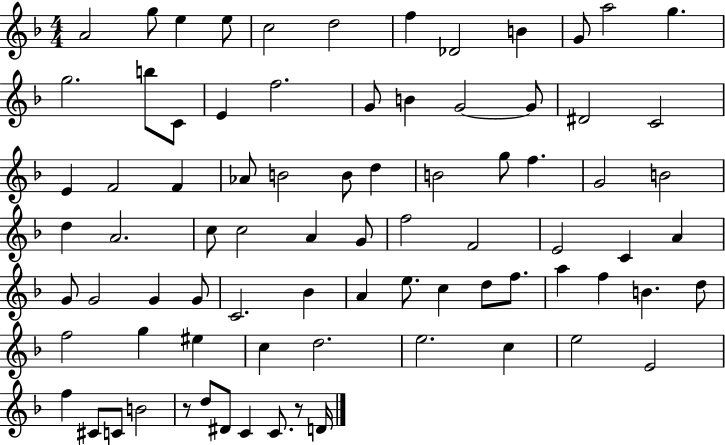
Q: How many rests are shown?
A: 2